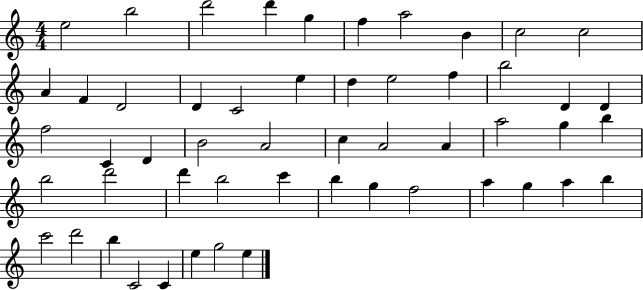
{
  \clef treble
  \numericTimeSignature
  \time 4/4
  \key c \major
  e''2 b''2 | d'''2 d'''4 g''4 | f''4 a''2 b'4 | c''2 c''2 | \break a'4 f'4 d'2 | d'4 c'2 e''4 | d''4 e''2 f''4 | b''2 d'4 d'4 | \break f''2 c'4 d'4 | b'2 a'2 | c''4 a'2 a'4 | a''2 g''4 b''4 | \break b''2 d'''2 | d'''4 b''2 c'''4 | b''4 g''4 f''2 | a''4 g''4 a''4 b''4 | \break c'''2 d'''2 | b''4 c'2 c'4 | e''4 g''2 e''4 | \bar "|."
}